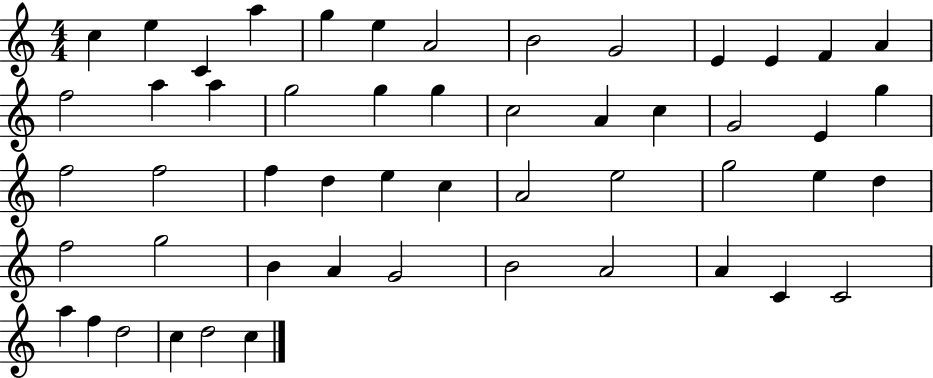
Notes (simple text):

C5/q E5/q C4/q A5/q G5/q E5/q A4/h B4/h G4/h E4/q E4/q F4/q A4/q F5/h A5/q A5/q G5/h G5/q G5/q C5/h A4/q C5/q G4/h E4/q G5/q F5/h F5/h F5/q D5/q E5/q C5/q A4/h E5/h G5/h E5/q D5/q F5/h G5/h B4/q A4/q G4/h B4/h A4/h A4/q C4/q C4/h A5/q F5/q D5/h C5/q D5/h C5/q